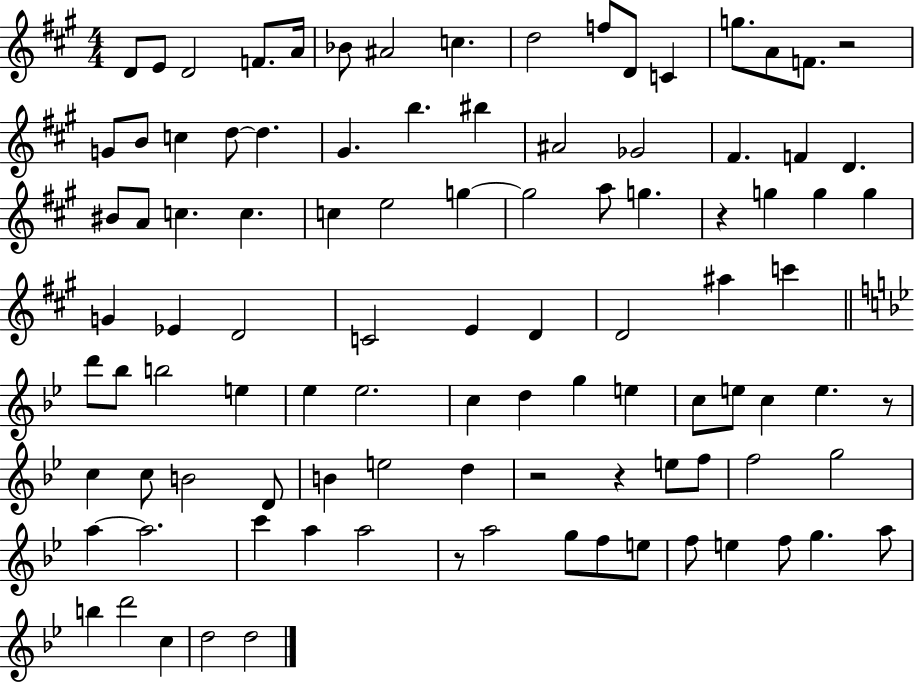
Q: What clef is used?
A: treble